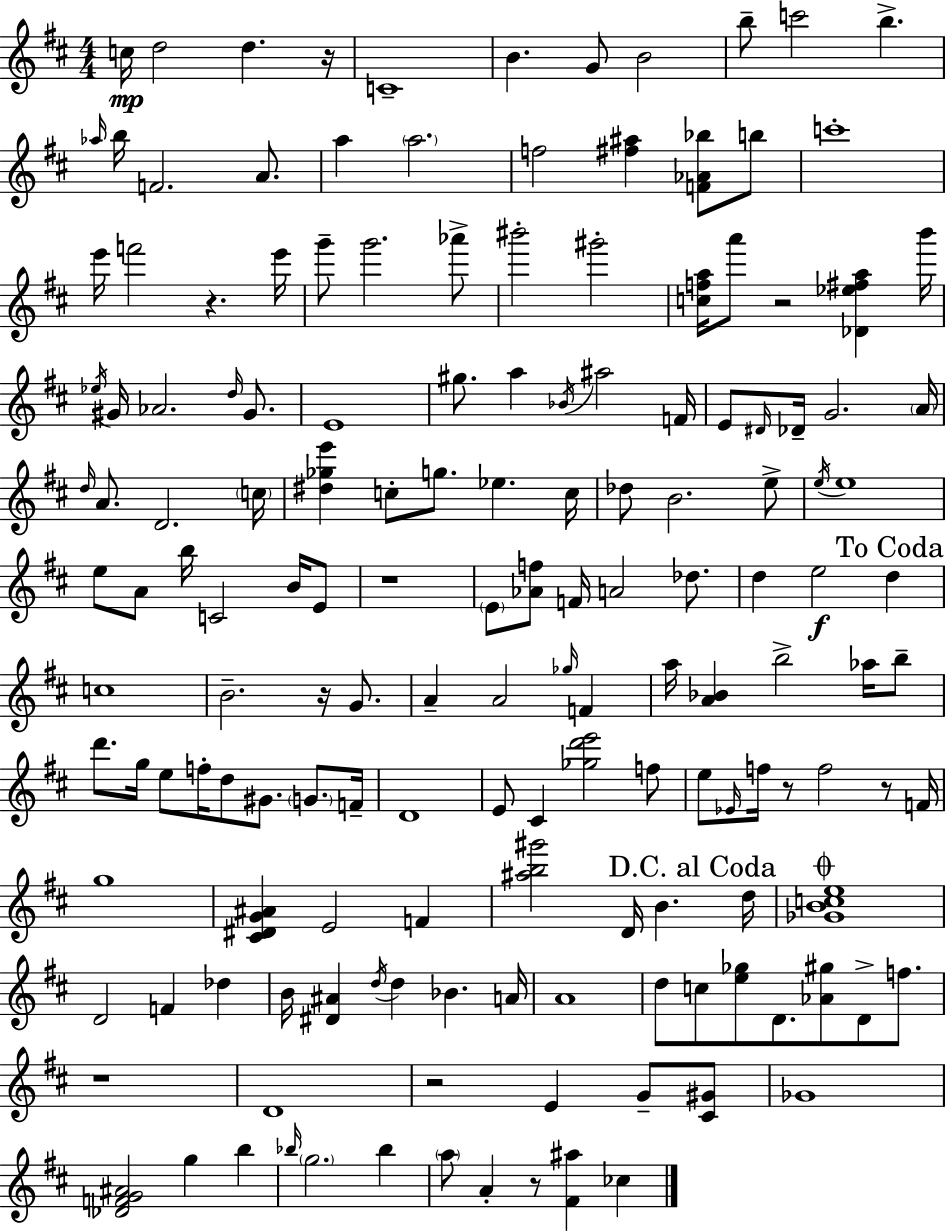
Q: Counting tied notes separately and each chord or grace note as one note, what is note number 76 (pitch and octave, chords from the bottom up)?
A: E5